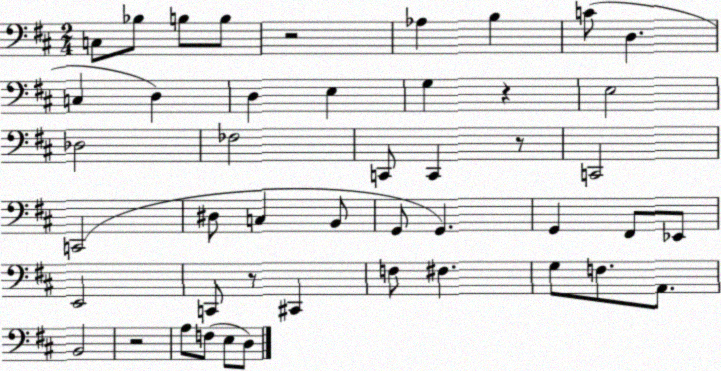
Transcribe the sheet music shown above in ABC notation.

X:1
T:
M:2/4
L:1/8
K:D clef=bass
=C, _B, =B, =B, | z4 | _A,2 B,2 | (=C D,3 |
=C,2 D,2) | D,2 E,2 | G,2 z2 | E,4 |
_D,4 | _F,4 | =C,, =C,,2 z | =C,,4 |
(=C,,4 | ^D, =C,2 B,, | G,, G,,3) | G,,2 F,, _E,, |
E,,4 | =C,, z ^C,,2 | =F, ^F,3 | G, =F,3/2 A,,3/2 |
B,,4 | z4 | A, (=F, E, D,) |]